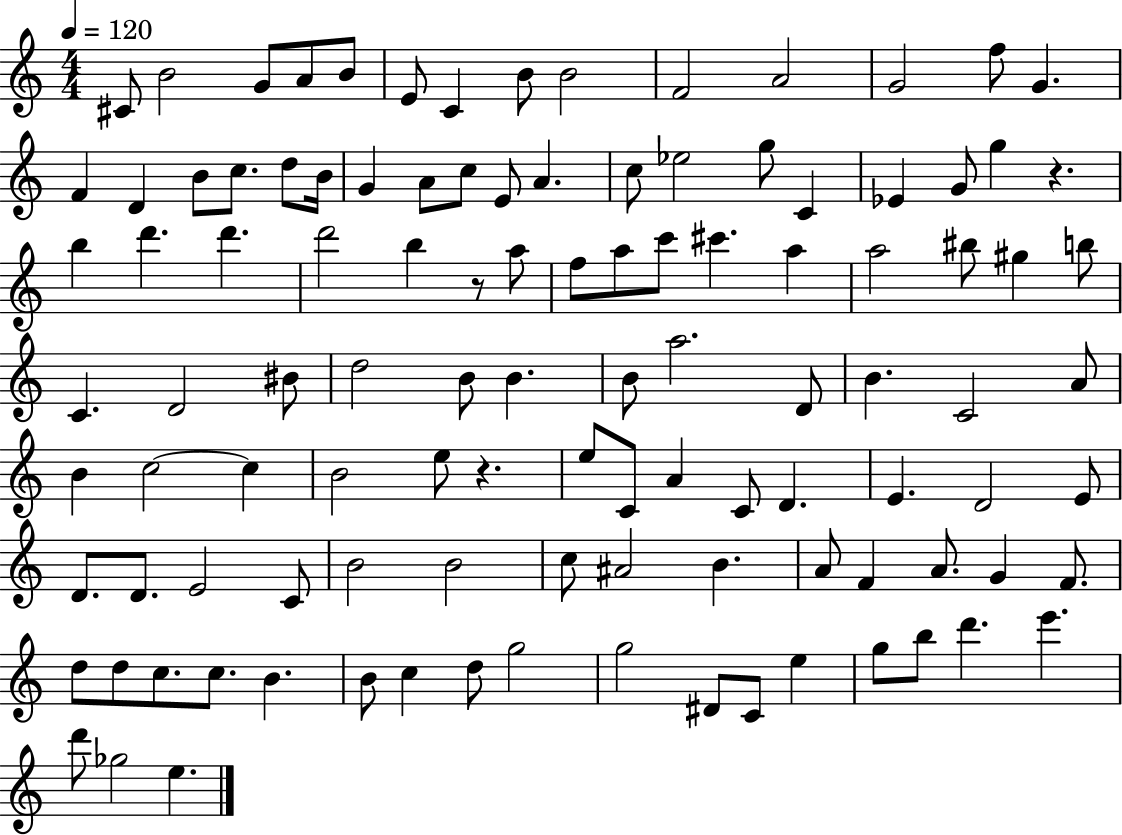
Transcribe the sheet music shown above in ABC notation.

X:1
T:
M:4/4
L:1/8
Q:1/4=120
K:C
^C B4 G A B | E C2 B B4 | F4 A4 | G4 f G3 |
F2 D2 B c3/2 d B/2 | G2 A c E A3 | c _e4 g C2 | _E2 G g2 z3 |
b2 d'3 d'3 | d'4 b2 z a | f a c' ^c'3 a2 | a4 ^b ^g2 =b |
C3 D4 ^B | d4 B B3 | B a6 D | B3 C4 A |
B2 c4- c2 | B4 e z3 | e C A2 C D3 | E3 D4 E |
D3/2 D3/2 E4 C | B4 B4 | c ^A4 B3 | A F2 A3/2 G2 F3/2 |
d d c3/2 c3/2 B3 | B c2 d g4 | g4 ^D C e2 | g b d'3 e'3 |
d' _g4 e3 |]